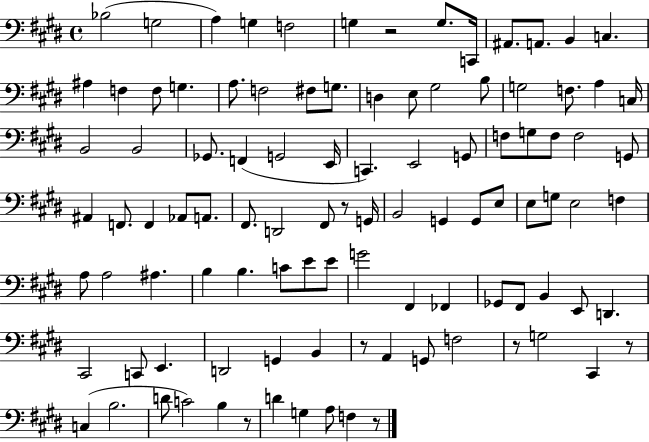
X:1
T:
M:C
L:1/8
K:E clef=bass
(_B,4 =G,4 | A,2) =G,2 =F,4 | =G,2 z4 =G,3/2 =C,,/2 | ^A,,3/2 =A,,3/2 B,,2 =C,3 |
^A,2 =F,2 =F, =G,3 | A,3/2 =F,4 ^F, =G,3/2 | =D,2 E, G,4 B, | =G,4 =F,3/2 A,2 =C,/2 |
B,,4 B,,4 | _G,,3/2 (=F,,2 =G,,4 E,,/2 | =C,,3) E,,4 =G,, | =F, =G, =F, =F,4 =G,, |
^A,,2 =F,,3/2 =F,,2 _A,, =A,,3/2 | F,,3/2 =D,,4 F,, z =G,,/2 | B,,4 =G,,2 =G,, E, | E, =G, E,4 =F,2 |
A, A,4 ^A,3 | B,2 B,3 =C E E | =G4 F,,2 _F,,2 | _G,, F,, B,,2 E,, =D,,3 |
C,,4 =C,, E,,3 | =D,,4 =G,,2 B,,2 | z A,,2 =G,, =F,4 | z =G,4 C,,2 z |
(=C,2 B,6 | =D =C4) B,2 z | =D2 =G,2 A, =F,2 z |]